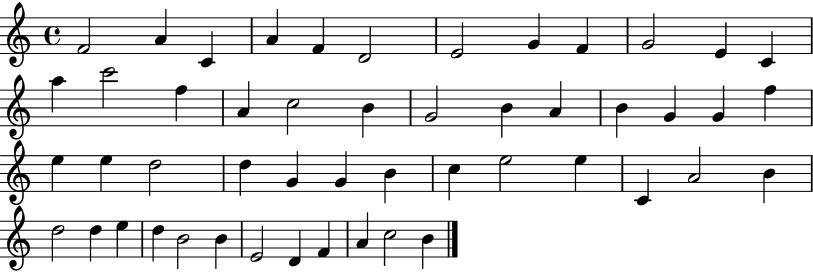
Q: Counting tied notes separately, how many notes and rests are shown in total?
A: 50